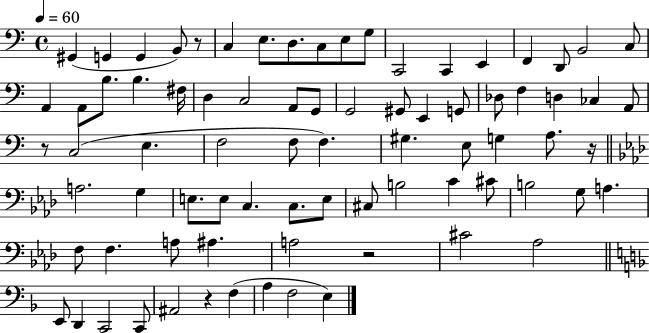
G#2/q G2/q G2/q B2/e R/e C3/q E3/e. D3/e. C3/e E3/e G3/e C2/h C2/q E2/q F2/q D2/e B2/h C3/e A2/q A2/e B3/e. B3/q. F#3/s D3/q C3/h A2/e G2/e G2/h G#2/e E2/q G2/e Db3/e F3/q D3/q Cb3/q A2/e R/e C3/h E3/q. F3/h F3/e F3/q. G#3/q. E3/e G3/q A3/e. R/s A3/h. G3/q E3/e. E3/e C3/q. C3/e. E3/e C#3/e B3/h C4/q C#4/e B3/h G3/e A3/q. F3/e F3/q. A3/e A#3/q. A3/h R/h C#4/h Ab3/h E2/e D2/q C2/h C2/e A#2/h R/q F3/q A3/q F3/h E3/q